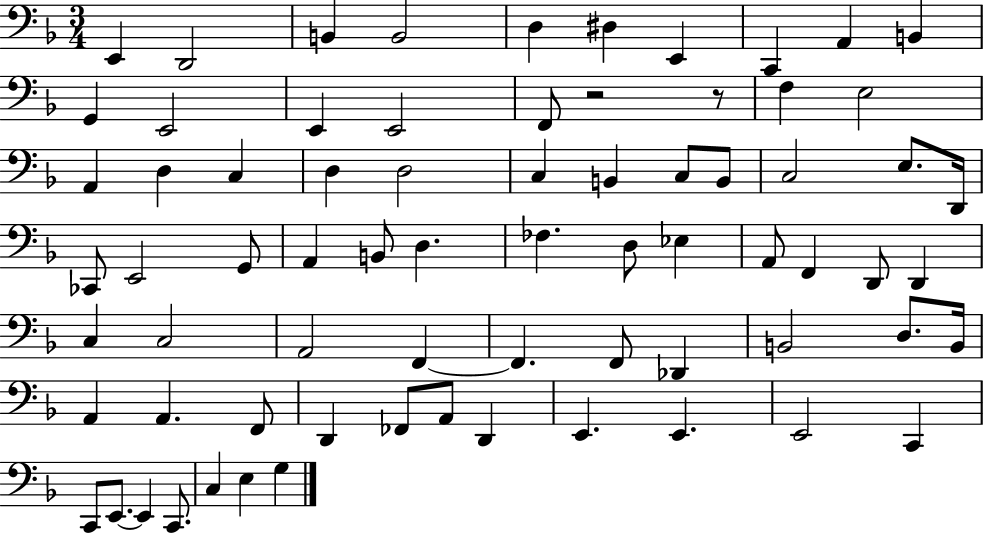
X:1
T:
M:3/4
L:1/8
K:F clef=bass
E,,2 D,,4 | =B,,2 =B,,4 | D,2 ^D,2 E,,2 | C,,2 A,,2 =B,,2 |
G,,2 E,,4 | E,,2 E,,4 | F,, z4 z | F,2 E,4 |
A,,2 D,2 C,2 | D,2 D,4 | C,2 =B,,2 C, =B,, | C,4 E,3/2 D,,/2 |
_C,, E,,4 G,, | A,,2 =B,, D,3 | _F,3 D, _E,2 | A,, F,,2 D,, D,,2 |
C,2 C,4 | A,,4 F,,2- | F,,3 F,, _D,,2 | =B,,4 D,3/2 =B,,/2 |
A,,2 A,,3 F,, | D,,2 _F,, A,, D,,2 | E,,3 E,,3 | E,,4 C,,2 |
C,, E,,3/2- E,,2 C,,3/2 | C,2 E,2 G,2 |]